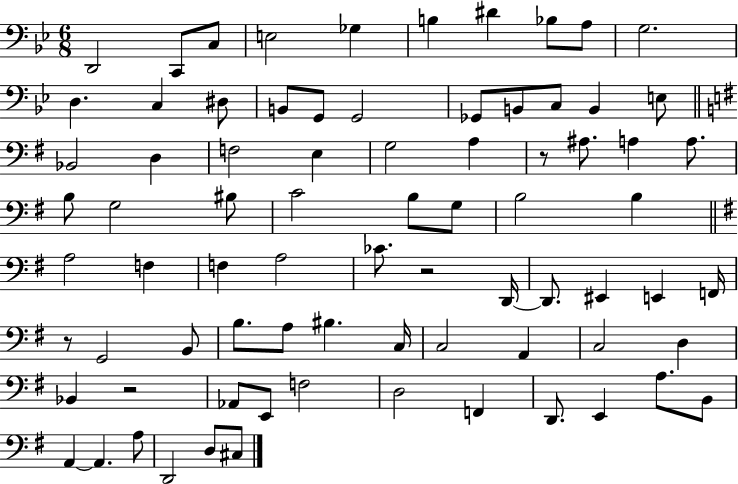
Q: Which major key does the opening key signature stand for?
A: Bb major